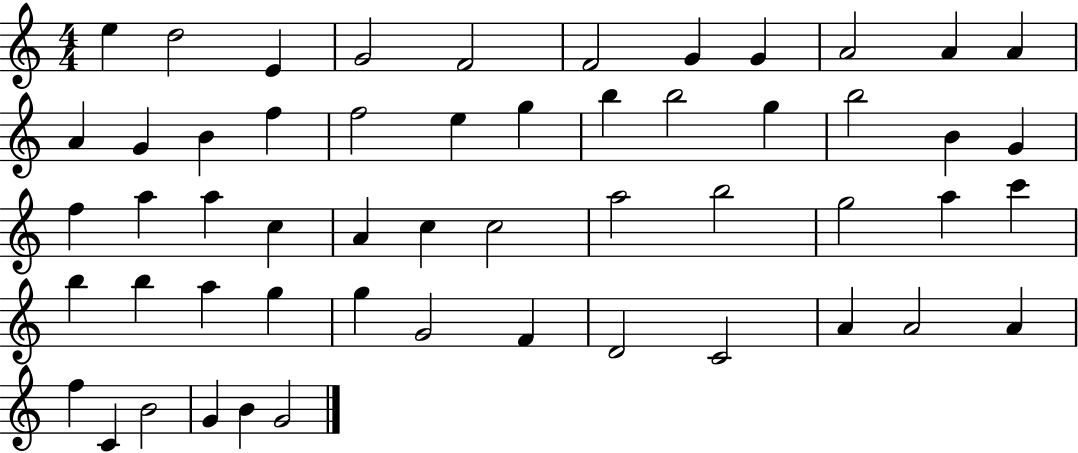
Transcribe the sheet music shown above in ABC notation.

X:1
T:
M:4/4
L:1/8
K:C
e2 d4 E2 | G4 F4 | F4 G2 G2 | A4 A2 A2 |
A2 G2 B2 f2 | f4 e2 g2 | b2 b4 g2 | b4 B2 G2 |
f2 a2 a2 c2 | A2 c2 c4 | a4 b4 | g4 a2 c'2 |
b2 b2 a2 g2 | g2 G4 F2 | D4 C4 | A2 A4 A2 |
f2 C2 B4 | G2 B2 G4 |]